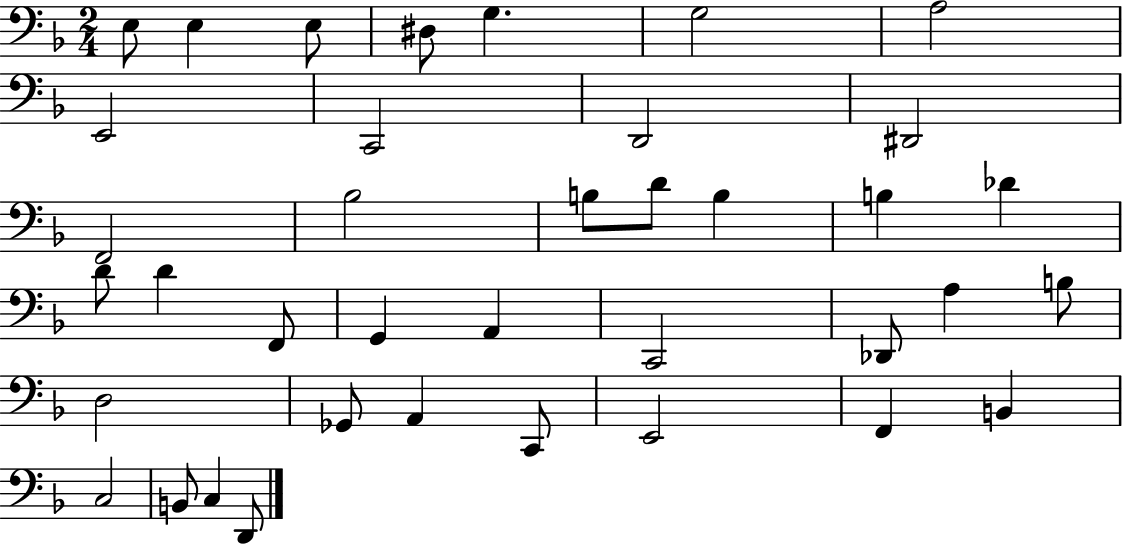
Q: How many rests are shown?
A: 0